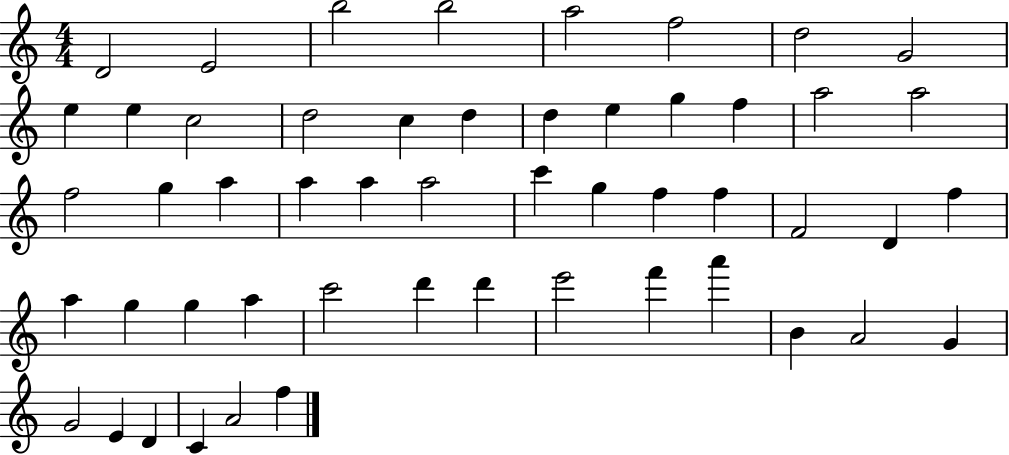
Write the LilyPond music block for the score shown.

{
  \clef treble
  \numericTimeSignature
  \time 4/4
  \key c \major
  d'2 e'2 | b''2 b''2 | a''2 f''2 | d''2 g'2 | \break e''4 e''4 c''2 | d''2 c''4 d''4 | d''4 e''4 g''4 f''4 | a''2 a''2 | \break f''2 g''4 a''4 | a''4 a''4 a''2 | c'''4 g''4 f''4 f''4 | f'2 d'4 f''4 | \break a''4 g''4 g''4 a''4 | c'''2 d'''4 d'''4 | e'''2 f'''4 a'''4 | b'4 a'2 g'4 | \break g'2 e'4 d'4 | c'4 a'2 f''4 | \bar "|."
}